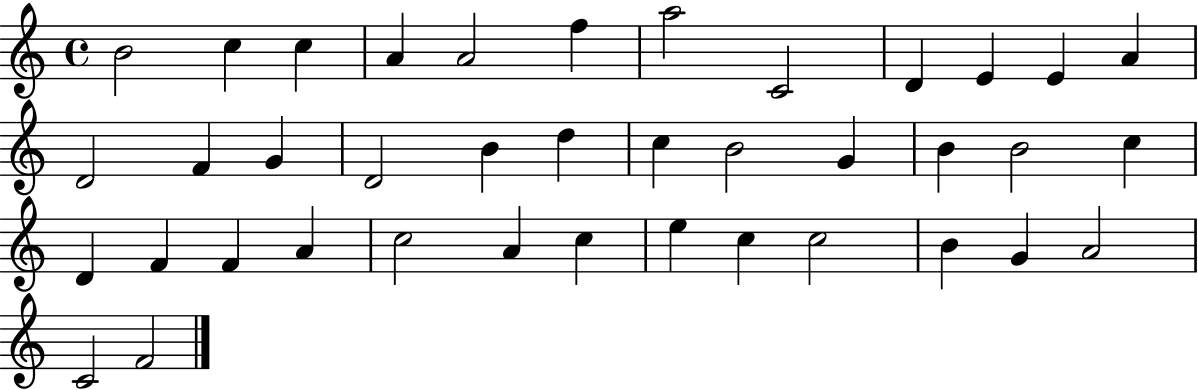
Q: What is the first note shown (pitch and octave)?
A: B4